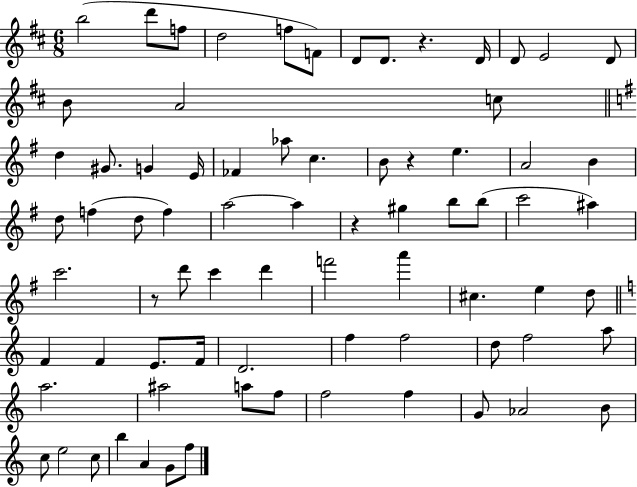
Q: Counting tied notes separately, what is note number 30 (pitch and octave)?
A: F5